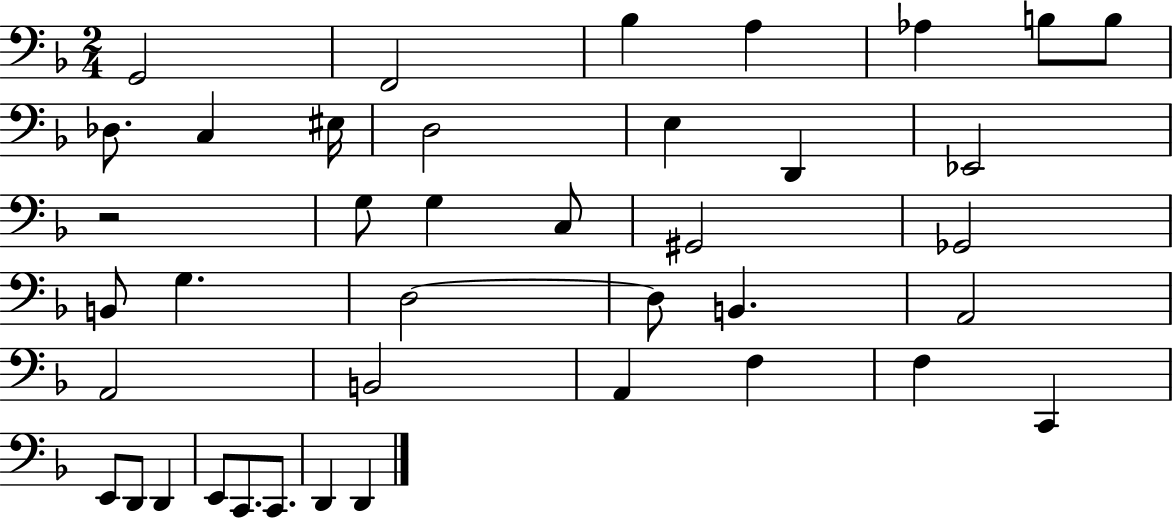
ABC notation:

X:1
T:
M:2/4
L:1/8
K:F clef=bass
G,,4 | F,,4 | B,2 A,2 | _A,2 =B, =B, |
_D,3/2 C,2 ^E,/2 | D,4 | E,2 D,,2 | _E,,4 |
z4 | G, G,2 C, | ^G,,4 | _G,,4 |
=B,, G,3 | D,4- | D, =B,,3 | A,,4 |
A,,4 | =B,,4 | A,,2 F,2 | F,2 C,,2 |
E,, D,, D,,2 | E,, C,,3/2 C,,3/2 | D,,2 D,,2 |]